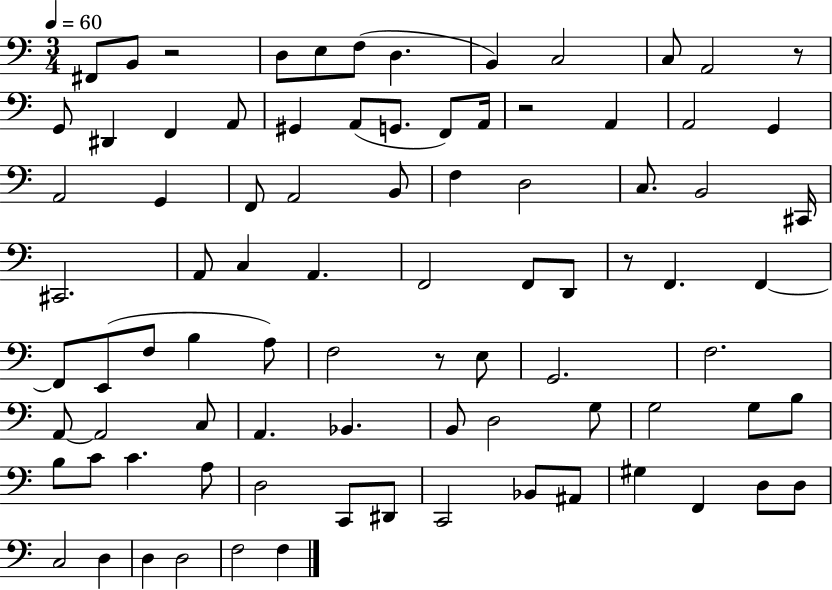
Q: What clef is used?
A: bass